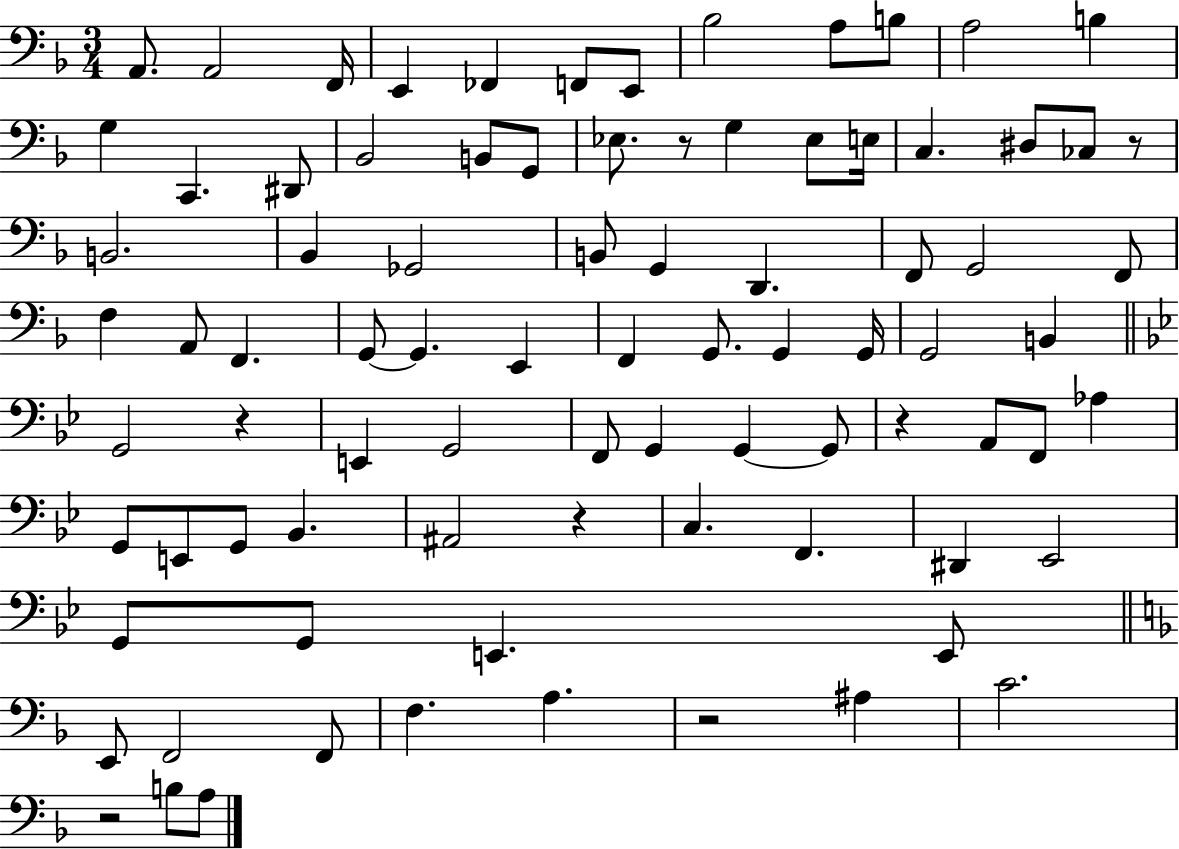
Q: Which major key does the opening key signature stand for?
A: F major